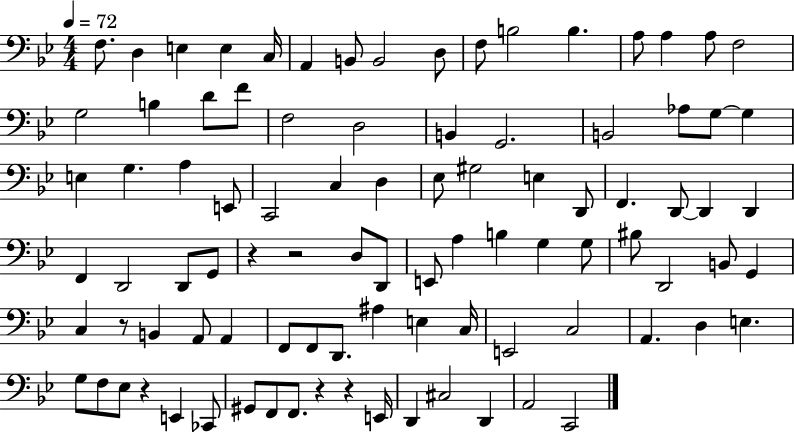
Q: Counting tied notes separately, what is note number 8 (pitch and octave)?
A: B2